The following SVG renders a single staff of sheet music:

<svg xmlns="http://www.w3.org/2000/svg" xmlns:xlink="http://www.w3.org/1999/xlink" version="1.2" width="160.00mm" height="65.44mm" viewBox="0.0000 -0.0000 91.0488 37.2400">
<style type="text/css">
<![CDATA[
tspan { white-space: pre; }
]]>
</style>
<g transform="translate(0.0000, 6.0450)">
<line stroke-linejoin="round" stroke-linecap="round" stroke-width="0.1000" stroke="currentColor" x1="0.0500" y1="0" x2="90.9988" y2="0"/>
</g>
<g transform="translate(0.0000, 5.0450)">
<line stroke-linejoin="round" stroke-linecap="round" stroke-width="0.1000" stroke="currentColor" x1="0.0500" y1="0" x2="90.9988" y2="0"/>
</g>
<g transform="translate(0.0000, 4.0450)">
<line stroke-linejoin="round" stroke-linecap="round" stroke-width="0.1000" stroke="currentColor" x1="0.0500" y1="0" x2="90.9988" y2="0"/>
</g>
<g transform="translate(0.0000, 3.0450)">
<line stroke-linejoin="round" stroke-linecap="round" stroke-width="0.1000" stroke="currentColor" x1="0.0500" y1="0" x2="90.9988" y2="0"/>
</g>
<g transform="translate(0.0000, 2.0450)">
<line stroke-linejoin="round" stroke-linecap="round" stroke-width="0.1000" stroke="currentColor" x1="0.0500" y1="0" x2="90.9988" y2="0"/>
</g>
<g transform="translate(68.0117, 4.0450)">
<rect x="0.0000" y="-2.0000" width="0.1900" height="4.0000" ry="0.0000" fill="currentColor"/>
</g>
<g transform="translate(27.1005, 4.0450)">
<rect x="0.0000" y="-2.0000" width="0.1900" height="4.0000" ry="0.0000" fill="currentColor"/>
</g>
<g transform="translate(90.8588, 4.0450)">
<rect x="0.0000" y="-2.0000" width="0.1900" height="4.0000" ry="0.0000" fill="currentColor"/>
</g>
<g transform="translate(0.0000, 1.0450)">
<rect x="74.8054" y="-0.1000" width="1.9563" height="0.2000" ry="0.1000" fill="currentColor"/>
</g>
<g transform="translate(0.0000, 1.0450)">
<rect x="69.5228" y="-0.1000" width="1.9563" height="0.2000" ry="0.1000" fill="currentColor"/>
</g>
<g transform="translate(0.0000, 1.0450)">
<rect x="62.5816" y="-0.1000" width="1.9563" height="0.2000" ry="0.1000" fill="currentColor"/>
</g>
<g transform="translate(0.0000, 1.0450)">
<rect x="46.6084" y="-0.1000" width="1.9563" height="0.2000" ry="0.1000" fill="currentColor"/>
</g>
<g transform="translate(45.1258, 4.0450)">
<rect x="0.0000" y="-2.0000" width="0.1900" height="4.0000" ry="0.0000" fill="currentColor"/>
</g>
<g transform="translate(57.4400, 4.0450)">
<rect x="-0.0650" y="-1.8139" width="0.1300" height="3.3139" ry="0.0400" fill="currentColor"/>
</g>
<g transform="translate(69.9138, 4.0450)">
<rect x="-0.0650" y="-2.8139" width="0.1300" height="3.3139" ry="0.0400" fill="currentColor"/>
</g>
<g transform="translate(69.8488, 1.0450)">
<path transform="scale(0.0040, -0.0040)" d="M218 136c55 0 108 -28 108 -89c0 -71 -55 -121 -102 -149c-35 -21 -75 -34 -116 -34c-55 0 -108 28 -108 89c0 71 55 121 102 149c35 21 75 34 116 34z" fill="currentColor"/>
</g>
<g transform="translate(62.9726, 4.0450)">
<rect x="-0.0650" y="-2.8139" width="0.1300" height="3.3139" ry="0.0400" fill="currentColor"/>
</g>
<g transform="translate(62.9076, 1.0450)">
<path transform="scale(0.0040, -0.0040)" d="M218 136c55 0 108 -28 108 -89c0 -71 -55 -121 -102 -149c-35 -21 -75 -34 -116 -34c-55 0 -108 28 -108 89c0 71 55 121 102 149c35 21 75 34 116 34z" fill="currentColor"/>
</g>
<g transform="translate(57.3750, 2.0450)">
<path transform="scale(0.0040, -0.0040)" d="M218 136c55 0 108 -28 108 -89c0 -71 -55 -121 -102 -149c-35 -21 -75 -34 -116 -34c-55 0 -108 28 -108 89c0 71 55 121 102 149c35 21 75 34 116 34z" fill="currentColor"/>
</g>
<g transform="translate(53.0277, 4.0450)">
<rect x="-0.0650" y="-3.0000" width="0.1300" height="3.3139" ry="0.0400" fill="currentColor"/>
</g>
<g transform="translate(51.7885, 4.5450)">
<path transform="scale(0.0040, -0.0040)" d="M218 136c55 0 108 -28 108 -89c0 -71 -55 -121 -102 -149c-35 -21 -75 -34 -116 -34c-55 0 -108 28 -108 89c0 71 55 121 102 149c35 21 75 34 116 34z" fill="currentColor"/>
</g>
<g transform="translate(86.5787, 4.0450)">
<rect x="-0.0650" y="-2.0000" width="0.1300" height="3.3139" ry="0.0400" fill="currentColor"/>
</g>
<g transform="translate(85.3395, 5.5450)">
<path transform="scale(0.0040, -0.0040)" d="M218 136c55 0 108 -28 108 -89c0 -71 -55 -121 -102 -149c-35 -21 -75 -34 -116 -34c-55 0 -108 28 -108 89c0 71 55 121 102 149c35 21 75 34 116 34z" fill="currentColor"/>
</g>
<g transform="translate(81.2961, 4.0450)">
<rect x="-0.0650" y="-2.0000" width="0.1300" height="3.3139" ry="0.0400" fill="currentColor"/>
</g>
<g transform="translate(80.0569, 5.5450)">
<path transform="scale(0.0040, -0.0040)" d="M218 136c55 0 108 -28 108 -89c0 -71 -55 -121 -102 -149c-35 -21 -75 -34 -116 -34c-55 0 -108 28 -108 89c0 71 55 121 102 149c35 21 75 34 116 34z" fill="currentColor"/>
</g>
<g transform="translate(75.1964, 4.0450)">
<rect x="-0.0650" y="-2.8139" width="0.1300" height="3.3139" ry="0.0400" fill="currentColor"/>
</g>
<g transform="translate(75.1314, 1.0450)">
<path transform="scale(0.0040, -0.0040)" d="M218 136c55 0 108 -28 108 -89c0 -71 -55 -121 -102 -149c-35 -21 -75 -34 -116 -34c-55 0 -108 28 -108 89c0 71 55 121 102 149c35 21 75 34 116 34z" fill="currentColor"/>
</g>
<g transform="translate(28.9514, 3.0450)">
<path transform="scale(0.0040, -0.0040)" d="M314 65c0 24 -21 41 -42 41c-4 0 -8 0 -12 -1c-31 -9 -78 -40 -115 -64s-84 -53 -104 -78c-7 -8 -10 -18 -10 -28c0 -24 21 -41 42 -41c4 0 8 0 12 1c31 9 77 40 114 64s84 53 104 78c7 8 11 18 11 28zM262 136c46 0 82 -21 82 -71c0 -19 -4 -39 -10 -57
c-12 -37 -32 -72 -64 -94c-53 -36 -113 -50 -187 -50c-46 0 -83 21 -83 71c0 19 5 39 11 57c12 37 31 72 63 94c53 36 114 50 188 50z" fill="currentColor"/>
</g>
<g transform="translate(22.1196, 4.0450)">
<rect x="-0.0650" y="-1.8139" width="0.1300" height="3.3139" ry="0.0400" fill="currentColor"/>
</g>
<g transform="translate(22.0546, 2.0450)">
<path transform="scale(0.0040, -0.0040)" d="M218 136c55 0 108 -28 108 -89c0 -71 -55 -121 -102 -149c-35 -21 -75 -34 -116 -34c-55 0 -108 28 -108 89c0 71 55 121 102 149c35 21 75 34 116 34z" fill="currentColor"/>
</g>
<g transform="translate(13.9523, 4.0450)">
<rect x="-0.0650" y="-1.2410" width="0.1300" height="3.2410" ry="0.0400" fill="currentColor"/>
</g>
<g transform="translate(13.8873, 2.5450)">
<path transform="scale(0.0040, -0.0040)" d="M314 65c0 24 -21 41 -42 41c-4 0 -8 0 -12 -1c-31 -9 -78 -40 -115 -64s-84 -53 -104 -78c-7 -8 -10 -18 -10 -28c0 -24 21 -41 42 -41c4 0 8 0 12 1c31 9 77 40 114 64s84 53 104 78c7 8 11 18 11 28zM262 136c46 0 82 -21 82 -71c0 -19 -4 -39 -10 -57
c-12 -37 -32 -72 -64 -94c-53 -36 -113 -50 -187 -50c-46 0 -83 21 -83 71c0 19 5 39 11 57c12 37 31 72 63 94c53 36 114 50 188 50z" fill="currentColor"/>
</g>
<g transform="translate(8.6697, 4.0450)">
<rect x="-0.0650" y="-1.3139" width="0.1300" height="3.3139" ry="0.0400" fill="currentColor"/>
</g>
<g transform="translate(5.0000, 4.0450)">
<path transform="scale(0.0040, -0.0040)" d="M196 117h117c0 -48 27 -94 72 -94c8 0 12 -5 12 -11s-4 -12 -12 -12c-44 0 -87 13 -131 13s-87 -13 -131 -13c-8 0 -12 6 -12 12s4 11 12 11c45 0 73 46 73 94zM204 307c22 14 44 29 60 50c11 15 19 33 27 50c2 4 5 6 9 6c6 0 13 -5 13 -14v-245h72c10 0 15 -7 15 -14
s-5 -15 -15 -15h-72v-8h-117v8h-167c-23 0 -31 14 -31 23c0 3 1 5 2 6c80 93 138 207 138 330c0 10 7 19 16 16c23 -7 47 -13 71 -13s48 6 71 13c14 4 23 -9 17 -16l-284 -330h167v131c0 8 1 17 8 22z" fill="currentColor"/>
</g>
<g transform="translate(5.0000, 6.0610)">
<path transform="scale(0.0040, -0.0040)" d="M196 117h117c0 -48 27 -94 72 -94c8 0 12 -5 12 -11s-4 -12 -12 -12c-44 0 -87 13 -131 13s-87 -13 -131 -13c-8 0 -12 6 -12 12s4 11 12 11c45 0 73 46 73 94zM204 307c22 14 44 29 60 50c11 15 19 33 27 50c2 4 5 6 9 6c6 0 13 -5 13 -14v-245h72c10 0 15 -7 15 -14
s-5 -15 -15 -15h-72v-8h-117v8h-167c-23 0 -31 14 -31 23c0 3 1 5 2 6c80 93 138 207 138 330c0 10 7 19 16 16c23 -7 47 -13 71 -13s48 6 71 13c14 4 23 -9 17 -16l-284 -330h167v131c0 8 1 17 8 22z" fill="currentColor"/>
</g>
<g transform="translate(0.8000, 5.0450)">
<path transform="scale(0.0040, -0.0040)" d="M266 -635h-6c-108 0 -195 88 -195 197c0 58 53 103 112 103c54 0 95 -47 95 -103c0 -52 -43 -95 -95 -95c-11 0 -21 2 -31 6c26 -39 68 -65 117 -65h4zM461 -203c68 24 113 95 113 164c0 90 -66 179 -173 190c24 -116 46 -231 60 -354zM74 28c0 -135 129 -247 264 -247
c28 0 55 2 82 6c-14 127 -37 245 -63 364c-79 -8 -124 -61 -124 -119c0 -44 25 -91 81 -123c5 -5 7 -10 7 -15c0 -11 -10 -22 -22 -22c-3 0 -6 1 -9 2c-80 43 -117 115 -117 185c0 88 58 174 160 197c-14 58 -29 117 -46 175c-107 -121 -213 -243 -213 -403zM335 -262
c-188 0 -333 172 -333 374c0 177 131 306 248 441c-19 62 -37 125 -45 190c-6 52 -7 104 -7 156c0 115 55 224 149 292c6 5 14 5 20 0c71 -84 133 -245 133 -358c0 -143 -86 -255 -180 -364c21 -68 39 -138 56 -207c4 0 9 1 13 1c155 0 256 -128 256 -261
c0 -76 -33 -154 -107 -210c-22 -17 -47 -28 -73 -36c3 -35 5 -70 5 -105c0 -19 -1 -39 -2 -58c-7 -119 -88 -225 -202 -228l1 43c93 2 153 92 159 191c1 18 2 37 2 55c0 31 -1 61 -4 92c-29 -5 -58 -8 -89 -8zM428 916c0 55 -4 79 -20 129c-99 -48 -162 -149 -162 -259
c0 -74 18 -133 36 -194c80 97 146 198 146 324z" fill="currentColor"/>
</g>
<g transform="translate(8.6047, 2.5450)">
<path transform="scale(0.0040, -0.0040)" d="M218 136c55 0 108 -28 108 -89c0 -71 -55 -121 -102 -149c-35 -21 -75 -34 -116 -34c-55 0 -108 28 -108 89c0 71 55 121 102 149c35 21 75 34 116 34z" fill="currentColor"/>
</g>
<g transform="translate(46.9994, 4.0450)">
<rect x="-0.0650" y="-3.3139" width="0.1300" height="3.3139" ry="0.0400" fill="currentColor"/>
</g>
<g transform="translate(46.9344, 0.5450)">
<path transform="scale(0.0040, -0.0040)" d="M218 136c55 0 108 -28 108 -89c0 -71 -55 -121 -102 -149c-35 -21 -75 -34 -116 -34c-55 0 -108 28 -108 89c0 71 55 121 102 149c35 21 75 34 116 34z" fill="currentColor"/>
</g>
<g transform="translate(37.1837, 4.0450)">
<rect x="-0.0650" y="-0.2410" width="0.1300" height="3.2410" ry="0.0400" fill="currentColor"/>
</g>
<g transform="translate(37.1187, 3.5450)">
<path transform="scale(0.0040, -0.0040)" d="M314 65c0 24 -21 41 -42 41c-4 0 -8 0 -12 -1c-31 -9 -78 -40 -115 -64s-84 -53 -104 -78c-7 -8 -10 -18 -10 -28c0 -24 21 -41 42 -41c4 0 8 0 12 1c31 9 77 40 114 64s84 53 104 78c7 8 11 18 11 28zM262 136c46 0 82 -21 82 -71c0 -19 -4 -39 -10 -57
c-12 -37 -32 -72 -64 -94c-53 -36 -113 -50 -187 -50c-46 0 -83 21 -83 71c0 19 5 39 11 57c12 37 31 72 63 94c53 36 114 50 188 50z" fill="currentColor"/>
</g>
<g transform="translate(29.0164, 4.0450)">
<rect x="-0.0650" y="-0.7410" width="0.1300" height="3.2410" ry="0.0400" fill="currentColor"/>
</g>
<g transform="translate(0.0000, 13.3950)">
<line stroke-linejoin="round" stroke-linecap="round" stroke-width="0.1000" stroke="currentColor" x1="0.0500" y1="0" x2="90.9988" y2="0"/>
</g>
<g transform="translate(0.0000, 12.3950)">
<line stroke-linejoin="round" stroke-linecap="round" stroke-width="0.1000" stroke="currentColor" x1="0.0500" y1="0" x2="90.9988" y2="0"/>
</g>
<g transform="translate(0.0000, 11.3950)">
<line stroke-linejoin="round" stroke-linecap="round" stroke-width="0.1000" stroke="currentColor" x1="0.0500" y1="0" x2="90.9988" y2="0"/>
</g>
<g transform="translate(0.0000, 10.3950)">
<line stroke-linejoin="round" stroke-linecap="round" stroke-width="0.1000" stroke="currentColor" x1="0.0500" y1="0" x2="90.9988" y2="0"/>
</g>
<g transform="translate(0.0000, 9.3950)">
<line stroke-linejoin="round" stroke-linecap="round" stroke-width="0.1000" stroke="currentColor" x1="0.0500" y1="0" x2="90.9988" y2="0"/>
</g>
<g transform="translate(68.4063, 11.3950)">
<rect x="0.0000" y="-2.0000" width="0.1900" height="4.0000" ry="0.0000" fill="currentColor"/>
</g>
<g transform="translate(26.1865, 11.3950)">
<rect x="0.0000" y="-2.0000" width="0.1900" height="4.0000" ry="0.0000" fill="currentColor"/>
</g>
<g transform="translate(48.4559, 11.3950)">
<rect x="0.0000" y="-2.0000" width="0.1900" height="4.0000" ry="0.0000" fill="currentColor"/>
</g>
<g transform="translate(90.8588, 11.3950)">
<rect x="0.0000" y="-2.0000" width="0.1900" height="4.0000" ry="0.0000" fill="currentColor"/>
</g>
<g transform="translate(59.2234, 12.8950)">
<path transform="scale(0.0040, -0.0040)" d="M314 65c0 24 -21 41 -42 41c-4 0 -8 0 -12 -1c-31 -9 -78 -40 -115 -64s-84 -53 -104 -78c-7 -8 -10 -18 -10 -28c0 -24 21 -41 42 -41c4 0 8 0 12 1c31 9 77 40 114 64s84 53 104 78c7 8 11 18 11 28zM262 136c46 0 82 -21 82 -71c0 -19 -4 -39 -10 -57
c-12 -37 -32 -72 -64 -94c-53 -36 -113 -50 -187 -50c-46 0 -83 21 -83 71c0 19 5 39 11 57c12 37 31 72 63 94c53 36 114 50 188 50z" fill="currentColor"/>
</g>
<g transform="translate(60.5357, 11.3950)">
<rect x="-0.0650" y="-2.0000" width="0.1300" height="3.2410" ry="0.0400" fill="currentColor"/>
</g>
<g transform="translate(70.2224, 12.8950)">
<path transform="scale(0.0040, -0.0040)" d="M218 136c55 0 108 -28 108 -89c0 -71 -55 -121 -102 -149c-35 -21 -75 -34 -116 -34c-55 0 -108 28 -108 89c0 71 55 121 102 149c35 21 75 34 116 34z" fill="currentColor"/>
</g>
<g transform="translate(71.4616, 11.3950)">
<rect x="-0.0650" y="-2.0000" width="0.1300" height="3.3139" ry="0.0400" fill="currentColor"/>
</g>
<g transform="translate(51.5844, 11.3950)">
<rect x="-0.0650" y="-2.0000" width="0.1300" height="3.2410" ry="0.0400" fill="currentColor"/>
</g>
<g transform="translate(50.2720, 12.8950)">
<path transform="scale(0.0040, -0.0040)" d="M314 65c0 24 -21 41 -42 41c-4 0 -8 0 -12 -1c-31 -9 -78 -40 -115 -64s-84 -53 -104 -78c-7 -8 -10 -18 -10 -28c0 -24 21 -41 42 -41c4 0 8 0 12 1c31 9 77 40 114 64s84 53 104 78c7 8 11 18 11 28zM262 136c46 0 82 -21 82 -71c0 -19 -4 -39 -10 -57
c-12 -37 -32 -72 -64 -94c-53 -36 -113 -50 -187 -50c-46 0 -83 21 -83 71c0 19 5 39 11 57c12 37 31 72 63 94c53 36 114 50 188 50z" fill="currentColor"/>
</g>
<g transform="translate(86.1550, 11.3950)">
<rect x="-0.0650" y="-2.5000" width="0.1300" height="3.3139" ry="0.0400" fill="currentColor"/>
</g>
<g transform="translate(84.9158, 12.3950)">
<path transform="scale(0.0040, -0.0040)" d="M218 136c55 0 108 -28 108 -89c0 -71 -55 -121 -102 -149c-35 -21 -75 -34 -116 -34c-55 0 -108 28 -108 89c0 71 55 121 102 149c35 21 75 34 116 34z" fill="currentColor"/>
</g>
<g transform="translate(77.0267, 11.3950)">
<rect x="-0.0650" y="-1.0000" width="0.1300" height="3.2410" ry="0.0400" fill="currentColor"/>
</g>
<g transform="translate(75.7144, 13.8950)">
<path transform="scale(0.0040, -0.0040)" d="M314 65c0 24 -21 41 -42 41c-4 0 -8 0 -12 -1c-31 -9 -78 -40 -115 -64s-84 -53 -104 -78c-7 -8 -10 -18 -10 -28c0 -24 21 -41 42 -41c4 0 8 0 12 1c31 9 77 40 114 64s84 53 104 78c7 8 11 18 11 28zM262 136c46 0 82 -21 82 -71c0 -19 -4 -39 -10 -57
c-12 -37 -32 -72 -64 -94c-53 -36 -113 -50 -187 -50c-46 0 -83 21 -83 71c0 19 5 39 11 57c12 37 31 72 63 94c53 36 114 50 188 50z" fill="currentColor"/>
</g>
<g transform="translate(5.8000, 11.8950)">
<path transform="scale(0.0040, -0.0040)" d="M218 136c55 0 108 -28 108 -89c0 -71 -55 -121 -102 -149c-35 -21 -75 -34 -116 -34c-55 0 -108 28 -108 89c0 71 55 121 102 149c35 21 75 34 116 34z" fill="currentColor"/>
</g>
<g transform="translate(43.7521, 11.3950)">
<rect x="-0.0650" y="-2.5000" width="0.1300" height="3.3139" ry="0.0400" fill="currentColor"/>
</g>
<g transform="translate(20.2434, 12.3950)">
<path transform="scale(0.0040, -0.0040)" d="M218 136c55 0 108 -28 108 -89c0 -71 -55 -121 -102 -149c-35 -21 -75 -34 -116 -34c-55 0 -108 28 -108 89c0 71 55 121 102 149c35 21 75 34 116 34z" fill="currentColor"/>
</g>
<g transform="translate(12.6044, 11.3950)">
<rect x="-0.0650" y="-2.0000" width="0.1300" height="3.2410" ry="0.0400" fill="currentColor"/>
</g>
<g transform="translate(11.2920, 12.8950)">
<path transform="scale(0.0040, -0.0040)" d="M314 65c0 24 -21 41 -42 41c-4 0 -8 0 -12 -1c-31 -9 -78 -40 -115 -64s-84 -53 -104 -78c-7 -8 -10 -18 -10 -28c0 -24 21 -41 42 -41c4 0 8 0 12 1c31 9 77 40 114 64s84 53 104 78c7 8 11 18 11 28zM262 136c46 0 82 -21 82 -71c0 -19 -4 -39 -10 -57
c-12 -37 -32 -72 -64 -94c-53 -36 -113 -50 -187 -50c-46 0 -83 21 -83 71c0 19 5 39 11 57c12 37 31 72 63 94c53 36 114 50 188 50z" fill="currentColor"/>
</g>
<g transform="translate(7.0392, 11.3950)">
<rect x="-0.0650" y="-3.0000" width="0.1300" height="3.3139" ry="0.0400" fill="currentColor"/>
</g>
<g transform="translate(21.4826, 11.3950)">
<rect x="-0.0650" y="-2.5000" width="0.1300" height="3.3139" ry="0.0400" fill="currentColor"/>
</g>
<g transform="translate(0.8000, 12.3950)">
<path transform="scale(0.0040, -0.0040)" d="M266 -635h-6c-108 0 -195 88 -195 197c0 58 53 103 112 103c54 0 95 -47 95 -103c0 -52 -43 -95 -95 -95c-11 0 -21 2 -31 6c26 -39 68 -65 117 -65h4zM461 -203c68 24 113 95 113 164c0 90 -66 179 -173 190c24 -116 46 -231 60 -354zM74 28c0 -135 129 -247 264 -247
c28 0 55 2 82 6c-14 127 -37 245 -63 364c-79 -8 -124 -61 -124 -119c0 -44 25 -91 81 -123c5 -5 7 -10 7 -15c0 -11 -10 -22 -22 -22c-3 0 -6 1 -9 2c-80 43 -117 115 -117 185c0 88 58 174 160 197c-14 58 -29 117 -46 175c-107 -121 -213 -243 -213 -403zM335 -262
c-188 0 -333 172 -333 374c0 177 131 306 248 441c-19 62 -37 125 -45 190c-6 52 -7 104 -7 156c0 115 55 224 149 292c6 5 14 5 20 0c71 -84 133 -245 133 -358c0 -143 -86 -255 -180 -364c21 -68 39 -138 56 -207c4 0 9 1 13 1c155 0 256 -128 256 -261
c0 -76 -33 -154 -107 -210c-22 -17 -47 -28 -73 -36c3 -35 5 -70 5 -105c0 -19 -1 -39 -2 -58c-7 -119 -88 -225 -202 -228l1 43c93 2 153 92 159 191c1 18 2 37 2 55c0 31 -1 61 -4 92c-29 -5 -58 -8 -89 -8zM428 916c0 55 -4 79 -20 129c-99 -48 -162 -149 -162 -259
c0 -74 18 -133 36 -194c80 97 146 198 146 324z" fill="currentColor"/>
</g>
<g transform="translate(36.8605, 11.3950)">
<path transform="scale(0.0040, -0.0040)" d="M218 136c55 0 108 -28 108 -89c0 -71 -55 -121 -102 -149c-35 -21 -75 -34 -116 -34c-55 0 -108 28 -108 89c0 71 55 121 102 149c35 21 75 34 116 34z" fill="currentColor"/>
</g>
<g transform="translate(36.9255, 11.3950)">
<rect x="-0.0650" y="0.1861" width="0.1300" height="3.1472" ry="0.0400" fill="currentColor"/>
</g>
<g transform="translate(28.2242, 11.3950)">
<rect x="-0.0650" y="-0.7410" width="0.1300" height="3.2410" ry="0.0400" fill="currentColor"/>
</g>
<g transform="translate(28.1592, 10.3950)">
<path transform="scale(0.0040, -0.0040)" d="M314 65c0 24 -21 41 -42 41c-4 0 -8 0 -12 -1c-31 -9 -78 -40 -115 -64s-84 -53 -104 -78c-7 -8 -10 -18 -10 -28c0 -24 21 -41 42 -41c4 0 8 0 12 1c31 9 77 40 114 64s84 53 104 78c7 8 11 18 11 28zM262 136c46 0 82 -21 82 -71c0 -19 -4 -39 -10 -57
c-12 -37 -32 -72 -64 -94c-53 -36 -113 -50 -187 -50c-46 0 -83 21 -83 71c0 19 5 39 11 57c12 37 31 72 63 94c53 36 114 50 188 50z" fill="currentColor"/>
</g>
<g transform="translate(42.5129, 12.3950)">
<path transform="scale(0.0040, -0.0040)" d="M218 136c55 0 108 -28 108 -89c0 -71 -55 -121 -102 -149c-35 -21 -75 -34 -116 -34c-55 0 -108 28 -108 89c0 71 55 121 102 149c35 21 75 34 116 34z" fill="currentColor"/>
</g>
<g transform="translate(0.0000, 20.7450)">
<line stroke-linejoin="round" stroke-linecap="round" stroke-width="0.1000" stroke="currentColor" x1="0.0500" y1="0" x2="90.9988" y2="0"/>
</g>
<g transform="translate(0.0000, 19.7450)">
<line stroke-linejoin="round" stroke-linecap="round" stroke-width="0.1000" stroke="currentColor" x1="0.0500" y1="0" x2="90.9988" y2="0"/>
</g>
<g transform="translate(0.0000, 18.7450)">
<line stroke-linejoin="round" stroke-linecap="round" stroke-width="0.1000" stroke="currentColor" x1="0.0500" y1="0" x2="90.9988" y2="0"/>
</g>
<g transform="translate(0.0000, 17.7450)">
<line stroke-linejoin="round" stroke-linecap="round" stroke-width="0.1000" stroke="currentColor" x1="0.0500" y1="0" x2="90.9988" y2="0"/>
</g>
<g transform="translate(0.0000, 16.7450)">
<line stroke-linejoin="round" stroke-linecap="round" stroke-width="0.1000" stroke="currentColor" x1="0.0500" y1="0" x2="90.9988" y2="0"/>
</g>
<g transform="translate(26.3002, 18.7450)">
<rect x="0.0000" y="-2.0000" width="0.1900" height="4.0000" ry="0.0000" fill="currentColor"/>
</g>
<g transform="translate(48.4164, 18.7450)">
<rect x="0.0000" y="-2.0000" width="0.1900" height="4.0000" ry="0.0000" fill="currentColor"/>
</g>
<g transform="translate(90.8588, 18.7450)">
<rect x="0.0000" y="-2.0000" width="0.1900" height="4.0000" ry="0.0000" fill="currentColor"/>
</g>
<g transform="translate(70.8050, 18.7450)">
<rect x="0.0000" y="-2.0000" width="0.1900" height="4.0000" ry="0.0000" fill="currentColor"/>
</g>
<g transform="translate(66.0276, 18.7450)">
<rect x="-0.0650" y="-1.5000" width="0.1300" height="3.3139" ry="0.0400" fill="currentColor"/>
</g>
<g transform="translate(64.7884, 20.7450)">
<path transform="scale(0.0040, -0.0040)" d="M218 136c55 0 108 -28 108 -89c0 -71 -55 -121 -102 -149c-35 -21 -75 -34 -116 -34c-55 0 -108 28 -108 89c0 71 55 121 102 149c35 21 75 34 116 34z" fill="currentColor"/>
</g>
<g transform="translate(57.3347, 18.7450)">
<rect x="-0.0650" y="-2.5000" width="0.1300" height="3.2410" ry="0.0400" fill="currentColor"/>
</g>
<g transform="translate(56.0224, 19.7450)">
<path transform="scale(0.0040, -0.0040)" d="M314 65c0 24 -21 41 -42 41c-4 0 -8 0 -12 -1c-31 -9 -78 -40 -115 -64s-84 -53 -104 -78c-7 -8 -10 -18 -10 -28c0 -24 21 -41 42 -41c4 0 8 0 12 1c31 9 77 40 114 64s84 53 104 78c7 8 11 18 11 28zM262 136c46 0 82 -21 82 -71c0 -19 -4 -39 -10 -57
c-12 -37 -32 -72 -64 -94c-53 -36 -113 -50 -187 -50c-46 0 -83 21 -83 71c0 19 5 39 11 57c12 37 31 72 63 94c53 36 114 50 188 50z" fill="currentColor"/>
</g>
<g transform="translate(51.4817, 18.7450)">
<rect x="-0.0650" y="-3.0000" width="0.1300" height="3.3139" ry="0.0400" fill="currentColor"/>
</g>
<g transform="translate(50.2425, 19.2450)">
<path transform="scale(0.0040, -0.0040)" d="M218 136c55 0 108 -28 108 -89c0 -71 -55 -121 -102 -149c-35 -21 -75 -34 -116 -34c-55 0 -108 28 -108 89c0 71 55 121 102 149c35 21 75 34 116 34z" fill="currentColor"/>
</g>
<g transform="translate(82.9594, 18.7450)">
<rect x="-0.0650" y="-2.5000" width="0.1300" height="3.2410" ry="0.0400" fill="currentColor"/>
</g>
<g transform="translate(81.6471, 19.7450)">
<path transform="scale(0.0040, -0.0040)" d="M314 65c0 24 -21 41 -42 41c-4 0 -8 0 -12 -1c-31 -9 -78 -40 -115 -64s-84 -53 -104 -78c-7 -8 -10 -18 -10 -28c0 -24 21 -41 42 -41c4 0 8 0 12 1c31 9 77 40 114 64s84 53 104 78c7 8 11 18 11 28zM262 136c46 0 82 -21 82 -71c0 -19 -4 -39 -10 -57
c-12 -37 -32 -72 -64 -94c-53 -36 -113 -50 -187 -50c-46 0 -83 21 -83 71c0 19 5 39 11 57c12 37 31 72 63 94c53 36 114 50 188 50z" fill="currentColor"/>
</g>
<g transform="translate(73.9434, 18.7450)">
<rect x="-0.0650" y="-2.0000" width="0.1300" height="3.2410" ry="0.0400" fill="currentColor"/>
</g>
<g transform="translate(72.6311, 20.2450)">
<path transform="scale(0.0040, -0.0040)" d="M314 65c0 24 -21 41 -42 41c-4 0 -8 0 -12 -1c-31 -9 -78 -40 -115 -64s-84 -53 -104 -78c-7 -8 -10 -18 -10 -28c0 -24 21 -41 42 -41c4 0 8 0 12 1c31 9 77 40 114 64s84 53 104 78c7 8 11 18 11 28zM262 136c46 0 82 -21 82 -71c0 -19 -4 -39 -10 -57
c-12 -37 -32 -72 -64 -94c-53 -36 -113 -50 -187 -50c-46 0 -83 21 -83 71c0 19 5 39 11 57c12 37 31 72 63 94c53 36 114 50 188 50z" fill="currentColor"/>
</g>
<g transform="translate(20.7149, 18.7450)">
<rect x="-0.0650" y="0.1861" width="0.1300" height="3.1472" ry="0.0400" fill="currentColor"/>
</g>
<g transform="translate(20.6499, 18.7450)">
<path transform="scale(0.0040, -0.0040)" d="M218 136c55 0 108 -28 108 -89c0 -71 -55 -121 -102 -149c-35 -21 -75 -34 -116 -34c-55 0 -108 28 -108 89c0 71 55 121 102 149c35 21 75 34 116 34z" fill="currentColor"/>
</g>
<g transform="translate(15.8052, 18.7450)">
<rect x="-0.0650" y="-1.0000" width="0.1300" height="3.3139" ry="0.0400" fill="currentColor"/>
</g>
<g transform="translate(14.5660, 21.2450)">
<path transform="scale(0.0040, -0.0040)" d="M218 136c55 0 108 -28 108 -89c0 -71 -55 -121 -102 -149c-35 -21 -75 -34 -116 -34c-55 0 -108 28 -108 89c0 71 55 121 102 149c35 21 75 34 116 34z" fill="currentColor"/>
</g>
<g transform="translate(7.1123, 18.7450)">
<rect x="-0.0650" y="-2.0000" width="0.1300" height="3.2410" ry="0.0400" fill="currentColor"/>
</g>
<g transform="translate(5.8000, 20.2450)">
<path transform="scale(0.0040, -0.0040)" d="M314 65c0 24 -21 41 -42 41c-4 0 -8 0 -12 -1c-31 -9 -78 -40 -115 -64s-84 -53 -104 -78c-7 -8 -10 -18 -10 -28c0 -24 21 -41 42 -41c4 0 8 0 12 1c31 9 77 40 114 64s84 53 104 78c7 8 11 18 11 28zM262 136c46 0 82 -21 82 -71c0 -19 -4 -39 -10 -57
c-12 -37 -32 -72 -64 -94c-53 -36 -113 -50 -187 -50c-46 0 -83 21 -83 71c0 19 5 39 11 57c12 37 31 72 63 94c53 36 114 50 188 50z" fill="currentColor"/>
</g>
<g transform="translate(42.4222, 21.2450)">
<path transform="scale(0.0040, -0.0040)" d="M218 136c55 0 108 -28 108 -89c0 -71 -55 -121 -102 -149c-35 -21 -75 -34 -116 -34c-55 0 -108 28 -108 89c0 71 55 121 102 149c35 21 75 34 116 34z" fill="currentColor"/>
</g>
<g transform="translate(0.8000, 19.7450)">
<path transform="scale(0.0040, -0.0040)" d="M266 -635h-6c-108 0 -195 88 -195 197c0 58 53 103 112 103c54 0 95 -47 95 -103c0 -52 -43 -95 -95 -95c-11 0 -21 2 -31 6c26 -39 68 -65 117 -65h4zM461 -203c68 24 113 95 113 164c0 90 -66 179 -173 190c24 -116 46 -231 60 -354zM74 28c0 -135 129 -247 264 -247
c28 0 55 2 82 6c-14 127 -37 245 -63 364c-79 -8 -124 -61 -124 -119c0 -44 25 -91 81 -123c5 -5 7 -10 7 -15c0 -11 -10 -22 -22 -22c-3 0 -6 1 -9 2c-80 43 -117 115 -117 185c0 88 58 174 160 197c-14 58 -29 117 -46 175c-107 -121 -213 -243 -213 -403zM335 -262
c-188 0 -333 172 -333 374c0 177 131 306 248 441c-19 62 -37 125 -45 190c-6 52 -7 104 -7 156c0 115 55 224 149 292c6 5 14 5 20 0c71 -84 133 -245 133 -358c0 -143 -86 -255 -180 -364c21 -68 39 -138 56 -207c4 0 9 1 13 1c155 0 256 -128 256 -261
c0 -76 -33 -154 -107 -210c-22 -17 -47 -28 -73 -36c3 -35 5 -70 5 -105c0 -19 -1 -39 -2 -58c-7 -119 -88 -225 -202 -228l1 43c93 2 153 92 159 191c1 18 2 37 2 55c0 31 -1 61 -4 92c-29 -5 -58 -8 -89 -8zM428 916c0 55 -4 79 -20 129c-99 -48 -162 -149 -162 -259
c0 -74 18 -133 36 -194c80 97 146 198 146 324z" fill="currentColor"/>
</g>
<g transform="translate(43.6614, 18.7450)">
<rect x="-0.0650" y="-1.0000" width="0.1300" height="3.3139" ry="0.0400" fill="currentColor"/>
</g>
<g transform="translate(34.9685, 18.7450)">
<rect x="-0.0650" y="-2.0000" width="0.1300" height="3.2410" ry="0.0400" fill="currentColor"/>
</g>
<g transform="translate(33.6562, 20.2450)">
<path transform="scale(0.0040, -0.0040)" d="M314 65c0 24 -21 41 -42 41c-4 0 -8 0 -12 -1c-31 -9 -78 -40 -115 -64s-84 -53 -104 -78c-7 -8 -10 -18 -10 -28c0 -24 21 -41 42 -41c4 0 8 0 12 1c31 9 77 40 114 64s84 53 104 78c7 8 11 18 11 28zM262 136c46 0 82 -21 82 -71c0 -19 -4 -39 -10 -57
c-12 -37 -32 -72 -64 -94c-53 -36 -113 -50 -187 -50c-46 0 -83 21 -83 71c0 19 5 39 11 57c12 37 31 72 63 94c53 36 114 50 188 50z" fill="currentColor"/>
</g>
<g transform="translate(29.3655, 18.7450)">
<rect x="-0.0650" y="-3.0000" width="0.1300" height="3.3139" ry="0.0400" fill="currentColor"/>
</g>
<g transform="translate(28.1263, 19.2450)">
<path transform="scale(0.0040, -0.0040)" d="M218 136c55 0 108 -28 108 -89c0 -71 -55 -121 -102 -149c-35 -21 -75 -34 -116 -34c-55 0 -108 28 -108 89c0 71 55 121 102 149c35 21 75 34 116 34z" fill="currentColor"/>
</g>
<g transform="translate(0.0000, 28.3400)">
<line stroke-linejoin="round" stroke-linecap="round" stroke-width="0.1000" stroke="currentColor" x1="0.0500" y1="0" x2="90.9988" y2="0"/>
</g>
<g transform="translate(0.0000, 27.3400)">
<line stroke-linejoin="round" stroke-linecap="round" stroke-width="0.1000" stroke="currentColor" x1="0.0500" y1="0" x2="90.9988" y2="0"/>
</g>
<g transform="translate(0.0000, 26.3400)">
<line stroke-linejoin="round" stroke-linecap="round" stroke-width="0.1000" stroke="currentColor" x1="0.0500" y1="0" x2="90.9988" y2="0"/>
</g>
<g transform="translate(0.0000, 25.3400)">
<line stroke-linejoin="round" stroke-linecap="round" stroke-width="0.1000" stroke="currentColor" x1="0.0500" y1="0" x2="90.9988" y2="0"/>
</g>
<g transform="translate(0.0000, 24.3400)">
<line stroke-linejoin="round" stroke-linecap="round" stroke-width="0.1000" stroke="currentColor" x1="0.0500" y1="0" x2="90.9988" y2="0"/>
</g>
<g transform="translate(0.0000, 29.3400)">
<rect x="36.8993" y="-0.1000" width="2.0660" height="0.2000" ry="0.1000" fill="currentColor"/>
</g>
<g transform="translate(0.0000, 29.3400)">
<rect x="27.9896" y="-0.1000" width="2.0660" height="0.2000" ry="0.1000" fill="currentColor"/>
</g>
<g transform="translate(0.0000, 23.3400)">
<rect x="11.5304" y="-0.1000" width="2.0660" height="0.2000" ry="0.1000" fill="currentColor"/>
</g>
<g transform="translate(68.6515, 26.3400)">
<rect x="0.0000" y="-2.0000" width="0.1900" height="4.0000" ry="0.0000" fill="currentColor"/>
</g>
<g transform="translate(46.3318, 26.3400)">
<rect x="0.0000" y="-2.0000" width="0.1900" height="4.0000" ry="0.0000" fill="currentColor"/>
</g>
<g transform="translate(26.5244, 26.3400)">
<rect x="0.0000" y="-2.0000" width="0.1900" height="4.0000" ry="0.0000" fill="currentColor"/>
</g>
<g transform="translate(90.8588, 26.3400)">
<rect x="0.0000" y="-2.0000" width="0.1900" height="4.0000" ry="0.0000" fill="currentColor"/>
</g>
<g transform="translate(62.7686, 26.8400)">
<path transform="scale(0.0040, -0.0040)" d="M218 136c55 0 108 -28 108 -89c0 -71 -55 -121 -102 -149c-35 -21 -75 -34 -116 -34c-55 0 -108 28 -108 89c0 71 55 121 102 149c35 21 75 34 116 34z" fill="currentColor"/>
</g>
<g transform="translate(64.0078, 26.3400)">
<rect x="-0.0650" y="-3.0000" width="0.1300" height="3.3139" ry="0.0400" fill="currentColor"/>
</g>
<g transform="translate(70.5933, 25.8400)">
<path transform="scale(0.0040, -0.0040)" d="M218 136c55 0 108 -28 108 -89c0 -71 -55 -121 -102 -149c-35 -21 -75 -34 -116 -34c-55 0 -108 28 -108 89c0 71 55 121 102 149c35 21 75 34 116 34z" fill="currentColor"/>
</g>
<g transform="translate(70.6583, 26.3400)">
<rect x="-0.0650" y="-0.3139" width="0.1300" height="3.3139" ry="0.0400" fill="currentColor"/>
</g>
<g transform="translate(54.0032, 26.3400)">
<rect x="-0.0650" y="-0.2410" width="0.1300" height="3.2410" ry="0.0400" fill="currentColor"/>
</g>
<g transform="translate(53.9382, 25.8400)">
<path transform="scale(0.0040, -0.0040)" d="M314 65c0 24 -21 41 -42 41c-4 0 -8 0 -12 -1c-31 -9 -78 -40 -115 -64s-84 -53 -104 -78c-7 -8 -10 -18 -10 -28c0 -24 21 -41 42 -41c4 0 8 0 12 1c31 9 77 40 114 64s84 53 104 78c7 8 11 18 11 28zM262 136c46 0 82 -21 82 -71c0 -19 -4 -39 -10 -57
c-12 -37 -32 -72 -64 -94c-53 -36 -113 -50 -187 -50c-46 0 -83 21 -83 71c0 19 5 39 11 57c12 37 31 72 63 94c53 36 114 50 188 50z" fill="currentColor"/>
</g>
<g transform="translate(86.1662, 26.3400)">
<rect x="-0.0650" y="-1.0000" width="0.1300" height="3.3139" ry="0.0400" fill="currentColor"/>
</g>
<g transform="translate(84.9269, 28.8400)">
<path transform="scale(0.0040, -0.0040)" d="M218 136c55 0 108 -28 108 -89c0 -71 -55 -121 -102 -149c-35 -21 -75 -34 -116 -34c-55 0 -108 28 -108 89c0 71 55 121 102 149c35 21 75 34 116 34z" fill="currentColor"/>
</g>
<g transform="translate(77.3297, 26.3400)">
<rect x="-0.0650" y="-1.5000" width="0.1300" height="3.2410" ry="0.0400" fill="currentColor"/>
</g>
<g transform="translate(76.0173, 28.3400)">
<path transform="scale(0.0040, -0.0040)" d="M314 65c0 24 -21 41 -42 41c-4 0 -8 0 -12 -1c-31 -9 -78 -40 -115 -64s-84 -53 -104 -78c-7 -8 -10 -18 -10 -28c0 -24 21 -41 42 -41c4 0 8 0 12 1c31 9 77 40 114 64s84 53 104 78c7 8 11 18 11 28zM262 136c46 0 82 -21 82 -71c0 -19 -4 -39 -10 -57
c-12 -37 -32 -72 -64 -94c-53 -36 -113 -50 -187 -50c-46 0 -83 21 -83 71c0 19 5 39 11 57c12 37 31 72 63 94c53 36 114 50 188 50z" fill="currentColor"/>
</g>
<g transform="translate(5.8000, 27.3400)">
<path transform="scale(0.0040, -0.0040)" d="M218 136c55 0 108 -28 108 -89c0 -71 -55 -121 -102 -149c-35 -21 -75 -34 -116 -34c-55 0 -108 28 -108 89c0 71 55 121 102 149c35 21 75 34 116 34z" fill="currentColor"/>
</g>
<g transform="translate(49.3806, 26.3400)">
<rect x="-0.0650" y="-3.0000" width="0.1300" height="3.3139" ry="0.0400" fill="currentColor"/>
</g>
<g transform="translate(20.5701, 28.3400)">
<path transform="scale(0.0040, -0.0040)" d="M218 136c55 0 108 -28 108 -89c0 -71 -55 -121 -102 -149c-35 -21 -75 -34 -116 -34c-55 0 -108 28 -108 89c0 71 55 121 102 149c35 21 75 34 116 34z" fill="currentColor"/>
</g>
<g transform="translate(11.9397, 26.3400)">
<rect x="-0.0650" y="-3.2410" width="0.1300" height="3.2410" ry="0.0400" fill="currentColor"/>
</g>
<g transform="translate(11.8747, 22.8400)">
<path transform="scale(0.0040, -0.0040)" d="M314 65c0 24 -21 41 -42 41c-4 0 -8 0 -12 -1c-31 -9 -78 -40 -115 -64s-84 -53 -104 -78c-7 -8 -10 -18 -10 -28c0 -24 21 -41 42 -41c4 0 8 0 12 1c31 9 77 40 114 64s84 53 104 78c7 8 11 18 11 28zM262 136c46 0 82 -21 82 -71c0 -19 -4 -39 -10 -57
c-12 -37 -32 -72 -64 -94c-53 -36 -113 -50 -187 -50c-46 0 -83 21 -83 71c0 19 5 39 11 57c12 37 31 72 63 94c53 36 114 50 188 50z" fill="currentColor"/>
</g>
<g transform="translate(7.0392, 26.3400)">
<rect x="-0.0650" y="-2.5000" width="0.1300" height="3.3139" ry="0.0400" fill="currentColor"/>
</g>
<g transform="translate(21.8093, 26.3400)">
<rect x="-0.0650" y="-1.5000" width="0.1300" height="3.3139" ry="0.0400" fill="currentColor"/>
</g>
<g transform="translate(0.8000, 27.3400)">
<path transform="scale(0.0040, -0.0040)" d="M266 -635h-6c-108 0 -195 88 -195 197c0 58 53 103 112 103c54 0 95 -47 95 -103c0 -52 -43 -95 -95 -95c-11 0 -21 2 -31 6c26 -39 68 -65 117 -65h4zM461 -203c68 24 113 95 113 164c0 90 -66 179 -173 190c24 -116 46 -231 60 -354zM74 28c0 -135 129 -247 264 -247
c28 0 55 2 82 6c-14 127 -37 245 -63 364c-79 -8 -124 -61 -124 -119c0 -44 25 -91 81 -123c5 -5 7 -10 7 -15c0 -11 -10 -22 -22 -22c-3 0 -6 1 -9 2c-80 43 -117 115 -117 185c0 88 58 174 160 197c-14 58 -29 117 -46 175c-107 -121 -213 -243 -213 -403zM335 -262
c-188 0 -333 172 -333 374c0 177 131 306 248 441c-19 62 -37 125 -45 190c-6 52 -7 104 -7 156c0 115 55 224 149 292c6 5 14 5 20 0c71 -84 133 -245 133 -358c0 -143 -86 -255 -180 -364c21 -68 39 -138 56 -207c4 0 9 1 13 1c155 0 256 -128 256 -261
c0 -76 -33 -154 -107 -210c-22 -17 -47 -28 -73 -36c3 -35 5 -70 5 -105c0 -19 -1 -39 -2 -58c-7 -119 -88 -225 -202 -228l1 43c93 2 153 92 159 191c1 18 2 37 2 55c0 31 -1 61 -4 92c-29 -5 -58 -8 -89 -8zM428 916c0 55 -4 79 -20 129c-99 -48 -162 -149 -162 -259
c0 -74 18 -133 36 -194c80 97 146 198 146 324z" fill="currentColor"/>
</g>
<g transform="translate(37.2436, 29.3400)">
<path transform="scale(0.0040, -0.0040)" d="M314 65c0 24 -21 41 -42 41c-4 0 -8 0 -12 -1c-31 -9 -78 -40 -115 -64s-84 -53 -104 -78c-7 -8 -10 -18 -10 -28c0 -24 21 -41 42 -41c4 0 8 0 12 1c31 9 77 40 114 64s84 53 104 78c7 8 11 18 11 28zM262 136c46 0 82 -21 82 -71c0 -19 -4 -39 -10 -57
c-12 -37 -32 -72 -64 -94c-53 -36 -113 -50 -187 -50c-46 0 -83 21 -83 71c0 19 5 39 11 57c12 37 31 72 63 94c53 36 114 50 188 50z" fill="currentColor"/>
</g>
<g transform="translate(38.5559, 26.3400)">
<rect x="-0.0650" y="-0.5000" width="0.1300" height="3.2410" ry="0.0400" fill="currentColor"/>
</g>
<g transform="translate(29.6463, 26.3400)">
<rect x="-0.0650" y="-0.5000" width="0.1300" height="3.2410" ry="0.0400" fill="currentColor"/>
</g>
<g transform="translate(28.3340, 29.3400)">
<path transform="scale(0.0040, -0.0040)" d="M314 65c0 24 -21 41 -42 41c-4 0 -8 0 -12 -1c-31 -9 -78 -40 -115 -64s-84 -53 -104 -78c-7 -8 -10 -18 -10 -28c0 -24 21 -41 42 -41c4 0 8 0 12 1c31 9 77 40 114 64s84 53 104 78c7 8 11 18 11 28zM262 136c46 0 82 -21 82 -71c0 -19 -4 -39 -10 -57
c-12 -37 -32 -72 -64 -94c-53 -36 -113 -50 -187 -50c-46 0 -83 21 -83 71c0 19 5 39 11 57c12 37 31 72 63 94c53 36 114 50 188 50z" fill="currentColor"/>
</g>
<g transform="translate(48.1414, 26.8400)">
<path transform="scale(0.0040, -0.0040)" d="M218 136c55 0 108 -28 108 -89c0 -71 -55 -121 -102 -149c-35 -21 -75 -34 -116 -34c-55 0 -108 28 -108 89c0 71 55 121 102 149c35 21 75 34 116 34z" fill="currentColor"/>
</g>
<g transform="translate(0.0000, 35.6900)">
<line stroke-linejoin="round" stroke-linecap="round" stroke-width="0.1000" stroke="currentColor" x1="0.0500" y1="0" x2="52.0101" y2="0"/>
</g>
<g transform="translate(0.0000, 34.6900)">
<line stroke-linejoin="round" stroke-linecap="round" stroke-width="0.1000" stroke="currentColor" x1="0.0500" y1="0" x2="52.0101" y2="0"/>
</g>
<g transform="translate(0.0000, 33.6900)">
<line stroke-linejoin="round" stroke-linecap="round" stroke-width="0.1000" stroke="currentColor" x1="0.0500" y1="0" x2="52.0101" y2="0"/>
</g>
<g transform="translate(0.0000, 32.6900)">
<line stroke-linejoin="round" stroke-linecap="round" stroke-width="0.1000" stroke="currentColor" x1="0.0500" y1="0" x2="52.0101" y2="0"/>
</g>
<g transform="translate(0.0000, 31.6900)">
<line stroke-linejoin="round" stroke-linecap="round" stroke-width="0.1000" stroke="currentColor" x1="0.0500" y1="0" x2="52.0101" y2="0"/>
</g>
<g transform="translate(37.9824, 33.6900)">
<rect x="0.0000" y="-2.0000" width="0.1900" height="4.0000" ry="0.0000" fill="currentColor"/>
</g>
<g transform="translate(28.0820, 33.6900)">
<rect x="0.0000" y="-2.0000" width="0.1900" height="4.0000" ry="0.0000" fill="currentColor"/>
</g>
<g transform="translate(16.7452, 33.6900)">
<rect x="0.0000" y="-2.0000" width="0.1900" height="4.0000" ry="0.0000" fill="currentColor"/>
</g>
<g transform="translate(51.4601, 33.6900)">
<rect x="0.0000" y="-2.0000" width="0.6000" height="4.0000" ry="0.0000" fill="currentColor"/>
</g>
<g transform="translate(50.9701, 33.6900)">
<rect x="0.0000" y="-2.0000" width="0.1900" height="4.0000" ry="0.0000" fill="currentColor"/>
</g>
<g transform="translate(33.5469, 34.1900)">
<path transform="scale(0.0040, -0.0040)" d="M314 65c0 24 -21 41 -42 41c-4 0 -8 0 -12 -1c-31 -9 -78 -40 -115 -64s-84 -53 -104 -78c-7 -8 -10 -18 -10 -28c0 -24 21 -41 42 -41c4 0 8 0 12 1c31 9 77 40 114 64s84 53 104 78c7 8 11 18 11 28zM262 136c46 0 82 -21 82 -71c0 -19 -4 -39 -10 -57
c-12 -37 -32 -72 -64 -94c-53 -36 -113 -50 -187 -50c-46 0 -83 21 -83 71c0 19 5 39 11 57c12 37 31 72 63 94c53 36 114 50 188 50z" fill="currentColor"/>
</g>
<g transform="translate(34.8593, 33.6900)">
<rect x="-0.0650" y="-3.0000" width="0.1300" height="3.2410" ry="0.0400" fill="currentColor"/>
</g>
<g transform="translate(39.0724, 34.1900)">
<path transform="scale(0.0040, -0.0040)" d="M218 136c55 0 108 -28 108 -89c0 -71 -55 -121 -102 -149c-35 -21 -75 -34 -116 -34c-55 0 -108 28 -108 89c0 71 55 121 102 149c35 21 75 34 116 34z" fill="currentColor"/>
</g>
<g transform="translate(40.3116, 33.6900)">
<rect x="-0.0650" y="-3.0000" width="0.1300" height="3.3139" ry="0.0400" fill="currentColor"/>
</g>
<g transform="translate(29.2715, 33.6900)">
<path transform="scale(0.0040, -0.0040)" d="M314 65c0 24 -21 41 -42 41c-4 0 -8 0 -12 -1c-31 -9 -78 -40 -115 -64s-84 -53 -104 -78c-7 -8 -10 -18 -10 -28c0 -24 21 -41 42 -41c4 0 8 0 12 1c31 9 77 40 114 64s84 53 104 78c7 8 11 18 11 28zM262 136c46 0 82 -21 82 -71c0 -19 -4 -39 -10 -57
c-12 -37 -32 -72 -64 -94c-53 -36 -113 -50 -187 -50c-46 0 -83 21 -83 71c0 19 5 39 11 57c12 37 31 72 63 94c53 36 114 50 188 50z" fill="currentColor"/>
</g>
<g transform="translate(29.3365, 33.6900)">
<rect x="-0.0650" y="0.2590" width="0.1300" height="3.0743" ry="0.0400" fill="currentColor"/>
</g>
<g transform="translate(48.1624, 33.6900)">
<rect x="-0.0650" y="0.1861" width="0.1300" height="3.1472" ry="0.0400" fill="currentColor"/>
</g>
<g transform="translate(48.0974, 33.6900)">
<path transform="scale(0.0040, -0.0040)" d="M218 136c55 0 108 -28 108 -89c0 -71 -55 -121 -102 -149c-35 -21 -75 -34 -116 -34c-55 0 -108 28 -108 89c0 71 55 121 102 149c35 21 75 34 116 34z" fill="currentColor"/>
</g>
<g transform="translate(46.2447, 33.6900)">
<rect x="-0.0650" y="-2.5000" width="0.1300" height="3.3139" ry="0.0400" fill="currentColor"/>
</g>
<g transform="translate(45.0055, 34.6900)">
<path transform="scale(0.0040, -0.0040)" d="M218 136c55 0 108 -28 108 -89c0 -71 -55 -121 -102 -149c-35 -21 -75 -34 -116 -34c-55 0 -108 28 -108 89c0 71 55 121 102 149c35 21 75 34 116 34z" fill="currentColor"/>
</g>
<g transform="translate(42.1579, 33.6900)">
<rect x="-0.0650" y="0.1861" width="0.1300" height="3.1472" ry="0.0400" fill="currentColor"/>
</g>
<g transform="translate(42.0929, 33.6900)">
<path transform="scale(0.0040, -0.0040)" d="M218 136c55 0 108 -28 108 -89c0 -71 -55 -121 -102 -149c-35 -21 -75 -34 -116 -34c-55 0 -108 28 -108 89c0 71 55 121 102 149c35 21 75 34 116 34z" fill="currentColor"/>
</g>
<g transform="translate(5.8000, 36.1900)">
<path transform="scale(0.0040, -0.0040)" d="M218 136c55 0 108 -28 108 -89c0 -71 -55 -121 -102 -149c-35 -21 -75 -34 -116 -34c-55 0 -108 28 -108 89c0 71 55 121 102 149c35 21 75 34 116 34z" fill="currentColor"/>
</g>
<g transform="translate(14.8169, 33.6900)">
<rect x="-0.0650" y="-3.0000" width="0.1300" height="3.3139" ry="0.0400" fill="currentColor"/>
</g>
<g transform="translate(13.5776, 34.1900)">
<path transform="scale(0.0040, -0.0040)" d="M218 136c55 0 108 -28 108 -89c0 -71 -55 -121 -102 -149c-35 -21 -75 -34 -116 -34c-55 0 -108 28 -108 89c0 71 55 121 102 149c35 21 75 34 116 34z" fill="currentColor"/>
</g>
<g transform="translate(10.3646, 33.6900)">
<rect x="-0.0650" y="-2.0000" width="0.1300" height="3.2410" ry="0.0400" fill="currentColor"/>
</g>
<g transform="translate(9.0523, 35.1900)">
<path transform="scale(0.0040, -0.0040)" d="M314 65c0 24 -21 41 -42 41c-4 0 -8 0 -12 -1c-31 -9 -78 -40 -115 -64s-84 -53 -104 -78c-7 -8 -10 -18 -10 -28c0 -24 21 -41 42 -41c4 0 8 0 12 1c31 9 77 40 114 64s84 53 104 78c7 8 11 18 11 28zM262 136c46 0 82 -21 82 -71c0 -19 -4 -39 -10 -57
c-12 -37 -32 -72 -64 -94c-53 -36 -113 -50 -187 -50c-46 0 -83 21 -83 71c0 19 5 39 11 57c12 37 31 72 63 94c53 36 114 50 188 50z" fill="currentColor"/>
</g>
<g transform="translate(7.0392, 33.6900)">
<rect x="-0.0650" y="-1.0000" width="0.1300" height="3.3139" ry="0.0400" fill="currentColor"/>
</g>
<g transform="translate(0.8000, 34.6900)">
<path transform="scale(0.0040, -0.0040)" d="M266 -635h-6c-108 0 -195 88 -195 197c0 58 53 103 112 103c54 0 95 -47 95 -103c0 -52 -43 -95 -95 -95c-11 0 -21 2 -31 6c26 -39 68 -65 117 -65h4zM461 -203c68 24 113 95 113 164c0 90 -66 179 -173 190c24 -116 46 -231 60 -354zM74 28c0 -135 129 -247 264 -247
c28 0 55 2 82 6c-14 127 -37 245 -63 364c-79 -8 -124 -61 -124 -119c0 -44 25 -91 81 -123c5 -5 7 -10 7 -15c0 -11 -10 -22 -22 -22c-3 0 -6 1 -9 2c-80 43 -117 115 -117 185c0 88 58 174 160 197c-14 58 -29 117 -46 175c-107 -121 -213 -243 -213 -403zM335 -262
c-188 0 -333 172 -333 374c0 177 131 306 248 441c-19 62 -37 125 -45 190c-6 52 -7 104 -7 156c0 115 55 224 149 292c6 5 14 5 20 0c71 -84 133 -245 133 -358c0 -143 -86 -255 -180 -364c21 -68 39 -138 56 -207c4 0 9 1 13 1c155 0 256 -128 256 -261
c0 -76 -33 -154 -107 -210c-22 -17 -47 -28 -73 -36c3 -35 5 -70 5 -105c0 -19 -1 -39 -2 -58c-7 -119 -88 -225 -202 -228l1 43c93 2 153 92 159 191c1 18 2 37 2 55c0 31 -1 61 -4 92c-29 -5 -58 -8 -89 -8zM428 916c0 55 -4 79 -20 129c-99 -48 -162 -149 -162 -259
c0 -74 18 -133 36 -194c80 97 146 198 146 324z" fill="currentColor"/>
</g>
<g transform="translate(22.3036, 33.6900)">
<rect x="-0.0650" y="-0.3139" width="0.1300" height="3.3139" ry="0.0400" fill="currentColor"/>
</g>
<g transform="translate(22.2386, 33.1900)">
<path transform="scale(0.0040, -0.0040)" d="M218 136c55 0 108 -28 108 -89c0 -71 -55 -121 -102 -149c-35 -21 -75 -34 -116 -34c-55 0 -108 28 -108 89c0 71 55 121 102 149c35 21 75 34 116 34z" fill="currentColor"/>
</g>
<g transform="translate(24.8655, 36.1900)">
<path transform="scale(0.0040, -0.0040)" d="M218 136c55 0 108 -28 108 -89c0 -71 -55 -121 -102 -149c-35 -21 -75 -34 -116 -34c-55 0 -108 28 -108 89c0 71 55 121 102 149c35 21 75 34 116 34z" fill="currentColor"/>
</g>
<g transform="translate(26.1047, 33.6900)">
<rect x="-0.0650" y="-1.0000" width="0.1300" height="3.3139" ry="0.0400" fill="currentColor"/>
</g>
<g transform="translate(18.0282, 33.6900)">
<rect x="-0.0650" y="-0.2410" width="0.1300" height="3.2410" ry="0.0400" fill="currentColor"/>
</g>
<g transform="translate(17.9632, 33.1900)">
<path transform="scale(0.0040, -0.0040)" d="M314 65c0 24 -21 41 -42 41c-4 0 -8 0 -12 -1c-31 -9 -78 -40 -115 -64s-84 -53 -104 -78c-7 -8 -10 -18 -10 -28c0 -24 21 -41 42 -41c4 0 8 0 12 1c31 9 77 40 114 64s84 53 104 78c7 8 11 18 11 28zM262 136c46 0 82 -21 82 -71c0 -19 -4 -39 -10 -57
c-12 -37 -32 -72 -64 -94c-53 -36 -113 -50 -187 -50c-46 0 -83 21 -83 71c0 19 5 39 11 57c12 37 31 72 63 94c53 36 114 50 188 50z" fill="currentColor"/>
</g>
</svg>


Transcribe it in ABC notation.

X:1
T:
M:4/4
L:1/8
K:C
e2 e4 f2 | d4 c4 | b2 A2 f2 a2 | a2 a2 F2 F2 |
A2 F4 G2 | d4 B2 G2 | F4 F4 | F2 D4 G2 |
F4 D2 B2 | A2 F4 D2 | A2 G4 E2 | F4 G4 |
G2 b4 E2 | C4 C4 | A2 c4 A2 | c2 E4 D2 |
D2 F4 A2 | c4 c2 D2 | B4 A4 | A2 B2 G2 B2 |]